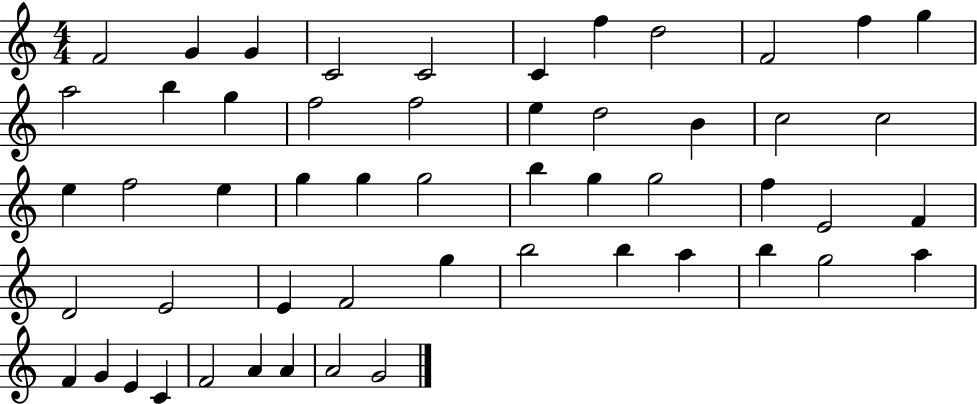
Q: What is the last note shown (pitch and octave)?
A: G4